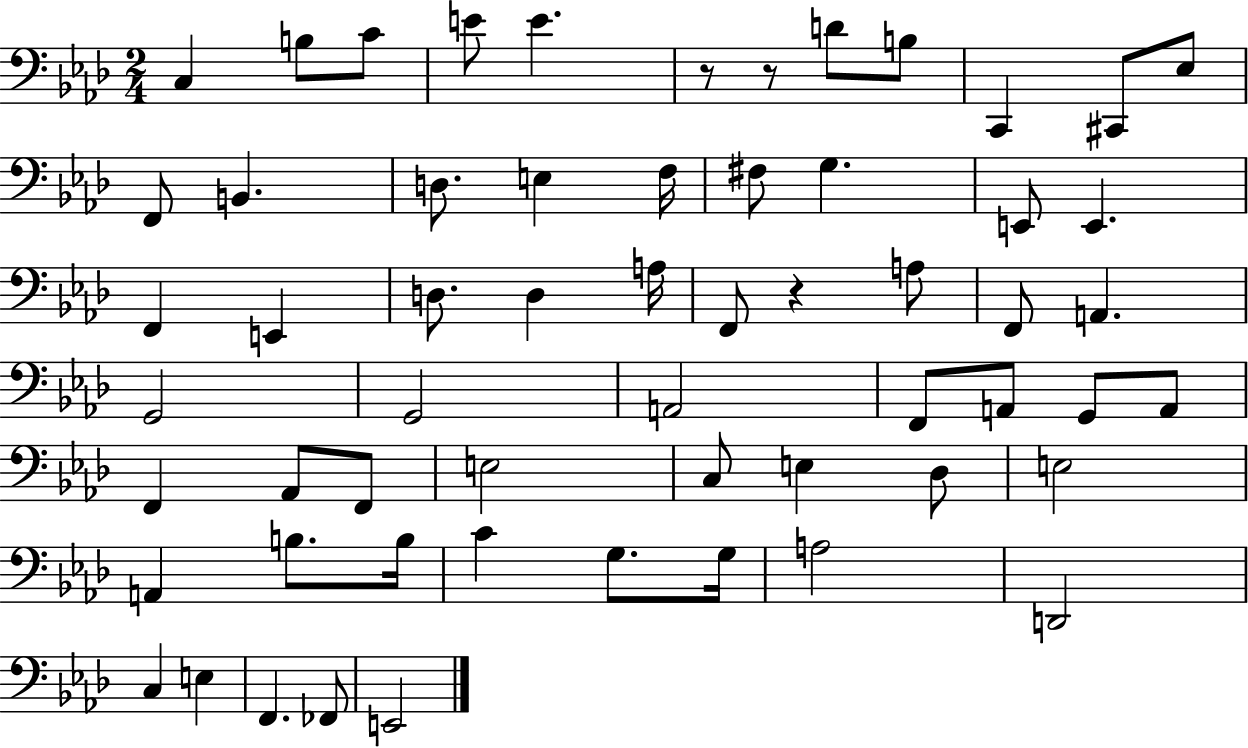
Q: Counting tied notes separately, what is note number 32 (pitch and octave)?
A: F2